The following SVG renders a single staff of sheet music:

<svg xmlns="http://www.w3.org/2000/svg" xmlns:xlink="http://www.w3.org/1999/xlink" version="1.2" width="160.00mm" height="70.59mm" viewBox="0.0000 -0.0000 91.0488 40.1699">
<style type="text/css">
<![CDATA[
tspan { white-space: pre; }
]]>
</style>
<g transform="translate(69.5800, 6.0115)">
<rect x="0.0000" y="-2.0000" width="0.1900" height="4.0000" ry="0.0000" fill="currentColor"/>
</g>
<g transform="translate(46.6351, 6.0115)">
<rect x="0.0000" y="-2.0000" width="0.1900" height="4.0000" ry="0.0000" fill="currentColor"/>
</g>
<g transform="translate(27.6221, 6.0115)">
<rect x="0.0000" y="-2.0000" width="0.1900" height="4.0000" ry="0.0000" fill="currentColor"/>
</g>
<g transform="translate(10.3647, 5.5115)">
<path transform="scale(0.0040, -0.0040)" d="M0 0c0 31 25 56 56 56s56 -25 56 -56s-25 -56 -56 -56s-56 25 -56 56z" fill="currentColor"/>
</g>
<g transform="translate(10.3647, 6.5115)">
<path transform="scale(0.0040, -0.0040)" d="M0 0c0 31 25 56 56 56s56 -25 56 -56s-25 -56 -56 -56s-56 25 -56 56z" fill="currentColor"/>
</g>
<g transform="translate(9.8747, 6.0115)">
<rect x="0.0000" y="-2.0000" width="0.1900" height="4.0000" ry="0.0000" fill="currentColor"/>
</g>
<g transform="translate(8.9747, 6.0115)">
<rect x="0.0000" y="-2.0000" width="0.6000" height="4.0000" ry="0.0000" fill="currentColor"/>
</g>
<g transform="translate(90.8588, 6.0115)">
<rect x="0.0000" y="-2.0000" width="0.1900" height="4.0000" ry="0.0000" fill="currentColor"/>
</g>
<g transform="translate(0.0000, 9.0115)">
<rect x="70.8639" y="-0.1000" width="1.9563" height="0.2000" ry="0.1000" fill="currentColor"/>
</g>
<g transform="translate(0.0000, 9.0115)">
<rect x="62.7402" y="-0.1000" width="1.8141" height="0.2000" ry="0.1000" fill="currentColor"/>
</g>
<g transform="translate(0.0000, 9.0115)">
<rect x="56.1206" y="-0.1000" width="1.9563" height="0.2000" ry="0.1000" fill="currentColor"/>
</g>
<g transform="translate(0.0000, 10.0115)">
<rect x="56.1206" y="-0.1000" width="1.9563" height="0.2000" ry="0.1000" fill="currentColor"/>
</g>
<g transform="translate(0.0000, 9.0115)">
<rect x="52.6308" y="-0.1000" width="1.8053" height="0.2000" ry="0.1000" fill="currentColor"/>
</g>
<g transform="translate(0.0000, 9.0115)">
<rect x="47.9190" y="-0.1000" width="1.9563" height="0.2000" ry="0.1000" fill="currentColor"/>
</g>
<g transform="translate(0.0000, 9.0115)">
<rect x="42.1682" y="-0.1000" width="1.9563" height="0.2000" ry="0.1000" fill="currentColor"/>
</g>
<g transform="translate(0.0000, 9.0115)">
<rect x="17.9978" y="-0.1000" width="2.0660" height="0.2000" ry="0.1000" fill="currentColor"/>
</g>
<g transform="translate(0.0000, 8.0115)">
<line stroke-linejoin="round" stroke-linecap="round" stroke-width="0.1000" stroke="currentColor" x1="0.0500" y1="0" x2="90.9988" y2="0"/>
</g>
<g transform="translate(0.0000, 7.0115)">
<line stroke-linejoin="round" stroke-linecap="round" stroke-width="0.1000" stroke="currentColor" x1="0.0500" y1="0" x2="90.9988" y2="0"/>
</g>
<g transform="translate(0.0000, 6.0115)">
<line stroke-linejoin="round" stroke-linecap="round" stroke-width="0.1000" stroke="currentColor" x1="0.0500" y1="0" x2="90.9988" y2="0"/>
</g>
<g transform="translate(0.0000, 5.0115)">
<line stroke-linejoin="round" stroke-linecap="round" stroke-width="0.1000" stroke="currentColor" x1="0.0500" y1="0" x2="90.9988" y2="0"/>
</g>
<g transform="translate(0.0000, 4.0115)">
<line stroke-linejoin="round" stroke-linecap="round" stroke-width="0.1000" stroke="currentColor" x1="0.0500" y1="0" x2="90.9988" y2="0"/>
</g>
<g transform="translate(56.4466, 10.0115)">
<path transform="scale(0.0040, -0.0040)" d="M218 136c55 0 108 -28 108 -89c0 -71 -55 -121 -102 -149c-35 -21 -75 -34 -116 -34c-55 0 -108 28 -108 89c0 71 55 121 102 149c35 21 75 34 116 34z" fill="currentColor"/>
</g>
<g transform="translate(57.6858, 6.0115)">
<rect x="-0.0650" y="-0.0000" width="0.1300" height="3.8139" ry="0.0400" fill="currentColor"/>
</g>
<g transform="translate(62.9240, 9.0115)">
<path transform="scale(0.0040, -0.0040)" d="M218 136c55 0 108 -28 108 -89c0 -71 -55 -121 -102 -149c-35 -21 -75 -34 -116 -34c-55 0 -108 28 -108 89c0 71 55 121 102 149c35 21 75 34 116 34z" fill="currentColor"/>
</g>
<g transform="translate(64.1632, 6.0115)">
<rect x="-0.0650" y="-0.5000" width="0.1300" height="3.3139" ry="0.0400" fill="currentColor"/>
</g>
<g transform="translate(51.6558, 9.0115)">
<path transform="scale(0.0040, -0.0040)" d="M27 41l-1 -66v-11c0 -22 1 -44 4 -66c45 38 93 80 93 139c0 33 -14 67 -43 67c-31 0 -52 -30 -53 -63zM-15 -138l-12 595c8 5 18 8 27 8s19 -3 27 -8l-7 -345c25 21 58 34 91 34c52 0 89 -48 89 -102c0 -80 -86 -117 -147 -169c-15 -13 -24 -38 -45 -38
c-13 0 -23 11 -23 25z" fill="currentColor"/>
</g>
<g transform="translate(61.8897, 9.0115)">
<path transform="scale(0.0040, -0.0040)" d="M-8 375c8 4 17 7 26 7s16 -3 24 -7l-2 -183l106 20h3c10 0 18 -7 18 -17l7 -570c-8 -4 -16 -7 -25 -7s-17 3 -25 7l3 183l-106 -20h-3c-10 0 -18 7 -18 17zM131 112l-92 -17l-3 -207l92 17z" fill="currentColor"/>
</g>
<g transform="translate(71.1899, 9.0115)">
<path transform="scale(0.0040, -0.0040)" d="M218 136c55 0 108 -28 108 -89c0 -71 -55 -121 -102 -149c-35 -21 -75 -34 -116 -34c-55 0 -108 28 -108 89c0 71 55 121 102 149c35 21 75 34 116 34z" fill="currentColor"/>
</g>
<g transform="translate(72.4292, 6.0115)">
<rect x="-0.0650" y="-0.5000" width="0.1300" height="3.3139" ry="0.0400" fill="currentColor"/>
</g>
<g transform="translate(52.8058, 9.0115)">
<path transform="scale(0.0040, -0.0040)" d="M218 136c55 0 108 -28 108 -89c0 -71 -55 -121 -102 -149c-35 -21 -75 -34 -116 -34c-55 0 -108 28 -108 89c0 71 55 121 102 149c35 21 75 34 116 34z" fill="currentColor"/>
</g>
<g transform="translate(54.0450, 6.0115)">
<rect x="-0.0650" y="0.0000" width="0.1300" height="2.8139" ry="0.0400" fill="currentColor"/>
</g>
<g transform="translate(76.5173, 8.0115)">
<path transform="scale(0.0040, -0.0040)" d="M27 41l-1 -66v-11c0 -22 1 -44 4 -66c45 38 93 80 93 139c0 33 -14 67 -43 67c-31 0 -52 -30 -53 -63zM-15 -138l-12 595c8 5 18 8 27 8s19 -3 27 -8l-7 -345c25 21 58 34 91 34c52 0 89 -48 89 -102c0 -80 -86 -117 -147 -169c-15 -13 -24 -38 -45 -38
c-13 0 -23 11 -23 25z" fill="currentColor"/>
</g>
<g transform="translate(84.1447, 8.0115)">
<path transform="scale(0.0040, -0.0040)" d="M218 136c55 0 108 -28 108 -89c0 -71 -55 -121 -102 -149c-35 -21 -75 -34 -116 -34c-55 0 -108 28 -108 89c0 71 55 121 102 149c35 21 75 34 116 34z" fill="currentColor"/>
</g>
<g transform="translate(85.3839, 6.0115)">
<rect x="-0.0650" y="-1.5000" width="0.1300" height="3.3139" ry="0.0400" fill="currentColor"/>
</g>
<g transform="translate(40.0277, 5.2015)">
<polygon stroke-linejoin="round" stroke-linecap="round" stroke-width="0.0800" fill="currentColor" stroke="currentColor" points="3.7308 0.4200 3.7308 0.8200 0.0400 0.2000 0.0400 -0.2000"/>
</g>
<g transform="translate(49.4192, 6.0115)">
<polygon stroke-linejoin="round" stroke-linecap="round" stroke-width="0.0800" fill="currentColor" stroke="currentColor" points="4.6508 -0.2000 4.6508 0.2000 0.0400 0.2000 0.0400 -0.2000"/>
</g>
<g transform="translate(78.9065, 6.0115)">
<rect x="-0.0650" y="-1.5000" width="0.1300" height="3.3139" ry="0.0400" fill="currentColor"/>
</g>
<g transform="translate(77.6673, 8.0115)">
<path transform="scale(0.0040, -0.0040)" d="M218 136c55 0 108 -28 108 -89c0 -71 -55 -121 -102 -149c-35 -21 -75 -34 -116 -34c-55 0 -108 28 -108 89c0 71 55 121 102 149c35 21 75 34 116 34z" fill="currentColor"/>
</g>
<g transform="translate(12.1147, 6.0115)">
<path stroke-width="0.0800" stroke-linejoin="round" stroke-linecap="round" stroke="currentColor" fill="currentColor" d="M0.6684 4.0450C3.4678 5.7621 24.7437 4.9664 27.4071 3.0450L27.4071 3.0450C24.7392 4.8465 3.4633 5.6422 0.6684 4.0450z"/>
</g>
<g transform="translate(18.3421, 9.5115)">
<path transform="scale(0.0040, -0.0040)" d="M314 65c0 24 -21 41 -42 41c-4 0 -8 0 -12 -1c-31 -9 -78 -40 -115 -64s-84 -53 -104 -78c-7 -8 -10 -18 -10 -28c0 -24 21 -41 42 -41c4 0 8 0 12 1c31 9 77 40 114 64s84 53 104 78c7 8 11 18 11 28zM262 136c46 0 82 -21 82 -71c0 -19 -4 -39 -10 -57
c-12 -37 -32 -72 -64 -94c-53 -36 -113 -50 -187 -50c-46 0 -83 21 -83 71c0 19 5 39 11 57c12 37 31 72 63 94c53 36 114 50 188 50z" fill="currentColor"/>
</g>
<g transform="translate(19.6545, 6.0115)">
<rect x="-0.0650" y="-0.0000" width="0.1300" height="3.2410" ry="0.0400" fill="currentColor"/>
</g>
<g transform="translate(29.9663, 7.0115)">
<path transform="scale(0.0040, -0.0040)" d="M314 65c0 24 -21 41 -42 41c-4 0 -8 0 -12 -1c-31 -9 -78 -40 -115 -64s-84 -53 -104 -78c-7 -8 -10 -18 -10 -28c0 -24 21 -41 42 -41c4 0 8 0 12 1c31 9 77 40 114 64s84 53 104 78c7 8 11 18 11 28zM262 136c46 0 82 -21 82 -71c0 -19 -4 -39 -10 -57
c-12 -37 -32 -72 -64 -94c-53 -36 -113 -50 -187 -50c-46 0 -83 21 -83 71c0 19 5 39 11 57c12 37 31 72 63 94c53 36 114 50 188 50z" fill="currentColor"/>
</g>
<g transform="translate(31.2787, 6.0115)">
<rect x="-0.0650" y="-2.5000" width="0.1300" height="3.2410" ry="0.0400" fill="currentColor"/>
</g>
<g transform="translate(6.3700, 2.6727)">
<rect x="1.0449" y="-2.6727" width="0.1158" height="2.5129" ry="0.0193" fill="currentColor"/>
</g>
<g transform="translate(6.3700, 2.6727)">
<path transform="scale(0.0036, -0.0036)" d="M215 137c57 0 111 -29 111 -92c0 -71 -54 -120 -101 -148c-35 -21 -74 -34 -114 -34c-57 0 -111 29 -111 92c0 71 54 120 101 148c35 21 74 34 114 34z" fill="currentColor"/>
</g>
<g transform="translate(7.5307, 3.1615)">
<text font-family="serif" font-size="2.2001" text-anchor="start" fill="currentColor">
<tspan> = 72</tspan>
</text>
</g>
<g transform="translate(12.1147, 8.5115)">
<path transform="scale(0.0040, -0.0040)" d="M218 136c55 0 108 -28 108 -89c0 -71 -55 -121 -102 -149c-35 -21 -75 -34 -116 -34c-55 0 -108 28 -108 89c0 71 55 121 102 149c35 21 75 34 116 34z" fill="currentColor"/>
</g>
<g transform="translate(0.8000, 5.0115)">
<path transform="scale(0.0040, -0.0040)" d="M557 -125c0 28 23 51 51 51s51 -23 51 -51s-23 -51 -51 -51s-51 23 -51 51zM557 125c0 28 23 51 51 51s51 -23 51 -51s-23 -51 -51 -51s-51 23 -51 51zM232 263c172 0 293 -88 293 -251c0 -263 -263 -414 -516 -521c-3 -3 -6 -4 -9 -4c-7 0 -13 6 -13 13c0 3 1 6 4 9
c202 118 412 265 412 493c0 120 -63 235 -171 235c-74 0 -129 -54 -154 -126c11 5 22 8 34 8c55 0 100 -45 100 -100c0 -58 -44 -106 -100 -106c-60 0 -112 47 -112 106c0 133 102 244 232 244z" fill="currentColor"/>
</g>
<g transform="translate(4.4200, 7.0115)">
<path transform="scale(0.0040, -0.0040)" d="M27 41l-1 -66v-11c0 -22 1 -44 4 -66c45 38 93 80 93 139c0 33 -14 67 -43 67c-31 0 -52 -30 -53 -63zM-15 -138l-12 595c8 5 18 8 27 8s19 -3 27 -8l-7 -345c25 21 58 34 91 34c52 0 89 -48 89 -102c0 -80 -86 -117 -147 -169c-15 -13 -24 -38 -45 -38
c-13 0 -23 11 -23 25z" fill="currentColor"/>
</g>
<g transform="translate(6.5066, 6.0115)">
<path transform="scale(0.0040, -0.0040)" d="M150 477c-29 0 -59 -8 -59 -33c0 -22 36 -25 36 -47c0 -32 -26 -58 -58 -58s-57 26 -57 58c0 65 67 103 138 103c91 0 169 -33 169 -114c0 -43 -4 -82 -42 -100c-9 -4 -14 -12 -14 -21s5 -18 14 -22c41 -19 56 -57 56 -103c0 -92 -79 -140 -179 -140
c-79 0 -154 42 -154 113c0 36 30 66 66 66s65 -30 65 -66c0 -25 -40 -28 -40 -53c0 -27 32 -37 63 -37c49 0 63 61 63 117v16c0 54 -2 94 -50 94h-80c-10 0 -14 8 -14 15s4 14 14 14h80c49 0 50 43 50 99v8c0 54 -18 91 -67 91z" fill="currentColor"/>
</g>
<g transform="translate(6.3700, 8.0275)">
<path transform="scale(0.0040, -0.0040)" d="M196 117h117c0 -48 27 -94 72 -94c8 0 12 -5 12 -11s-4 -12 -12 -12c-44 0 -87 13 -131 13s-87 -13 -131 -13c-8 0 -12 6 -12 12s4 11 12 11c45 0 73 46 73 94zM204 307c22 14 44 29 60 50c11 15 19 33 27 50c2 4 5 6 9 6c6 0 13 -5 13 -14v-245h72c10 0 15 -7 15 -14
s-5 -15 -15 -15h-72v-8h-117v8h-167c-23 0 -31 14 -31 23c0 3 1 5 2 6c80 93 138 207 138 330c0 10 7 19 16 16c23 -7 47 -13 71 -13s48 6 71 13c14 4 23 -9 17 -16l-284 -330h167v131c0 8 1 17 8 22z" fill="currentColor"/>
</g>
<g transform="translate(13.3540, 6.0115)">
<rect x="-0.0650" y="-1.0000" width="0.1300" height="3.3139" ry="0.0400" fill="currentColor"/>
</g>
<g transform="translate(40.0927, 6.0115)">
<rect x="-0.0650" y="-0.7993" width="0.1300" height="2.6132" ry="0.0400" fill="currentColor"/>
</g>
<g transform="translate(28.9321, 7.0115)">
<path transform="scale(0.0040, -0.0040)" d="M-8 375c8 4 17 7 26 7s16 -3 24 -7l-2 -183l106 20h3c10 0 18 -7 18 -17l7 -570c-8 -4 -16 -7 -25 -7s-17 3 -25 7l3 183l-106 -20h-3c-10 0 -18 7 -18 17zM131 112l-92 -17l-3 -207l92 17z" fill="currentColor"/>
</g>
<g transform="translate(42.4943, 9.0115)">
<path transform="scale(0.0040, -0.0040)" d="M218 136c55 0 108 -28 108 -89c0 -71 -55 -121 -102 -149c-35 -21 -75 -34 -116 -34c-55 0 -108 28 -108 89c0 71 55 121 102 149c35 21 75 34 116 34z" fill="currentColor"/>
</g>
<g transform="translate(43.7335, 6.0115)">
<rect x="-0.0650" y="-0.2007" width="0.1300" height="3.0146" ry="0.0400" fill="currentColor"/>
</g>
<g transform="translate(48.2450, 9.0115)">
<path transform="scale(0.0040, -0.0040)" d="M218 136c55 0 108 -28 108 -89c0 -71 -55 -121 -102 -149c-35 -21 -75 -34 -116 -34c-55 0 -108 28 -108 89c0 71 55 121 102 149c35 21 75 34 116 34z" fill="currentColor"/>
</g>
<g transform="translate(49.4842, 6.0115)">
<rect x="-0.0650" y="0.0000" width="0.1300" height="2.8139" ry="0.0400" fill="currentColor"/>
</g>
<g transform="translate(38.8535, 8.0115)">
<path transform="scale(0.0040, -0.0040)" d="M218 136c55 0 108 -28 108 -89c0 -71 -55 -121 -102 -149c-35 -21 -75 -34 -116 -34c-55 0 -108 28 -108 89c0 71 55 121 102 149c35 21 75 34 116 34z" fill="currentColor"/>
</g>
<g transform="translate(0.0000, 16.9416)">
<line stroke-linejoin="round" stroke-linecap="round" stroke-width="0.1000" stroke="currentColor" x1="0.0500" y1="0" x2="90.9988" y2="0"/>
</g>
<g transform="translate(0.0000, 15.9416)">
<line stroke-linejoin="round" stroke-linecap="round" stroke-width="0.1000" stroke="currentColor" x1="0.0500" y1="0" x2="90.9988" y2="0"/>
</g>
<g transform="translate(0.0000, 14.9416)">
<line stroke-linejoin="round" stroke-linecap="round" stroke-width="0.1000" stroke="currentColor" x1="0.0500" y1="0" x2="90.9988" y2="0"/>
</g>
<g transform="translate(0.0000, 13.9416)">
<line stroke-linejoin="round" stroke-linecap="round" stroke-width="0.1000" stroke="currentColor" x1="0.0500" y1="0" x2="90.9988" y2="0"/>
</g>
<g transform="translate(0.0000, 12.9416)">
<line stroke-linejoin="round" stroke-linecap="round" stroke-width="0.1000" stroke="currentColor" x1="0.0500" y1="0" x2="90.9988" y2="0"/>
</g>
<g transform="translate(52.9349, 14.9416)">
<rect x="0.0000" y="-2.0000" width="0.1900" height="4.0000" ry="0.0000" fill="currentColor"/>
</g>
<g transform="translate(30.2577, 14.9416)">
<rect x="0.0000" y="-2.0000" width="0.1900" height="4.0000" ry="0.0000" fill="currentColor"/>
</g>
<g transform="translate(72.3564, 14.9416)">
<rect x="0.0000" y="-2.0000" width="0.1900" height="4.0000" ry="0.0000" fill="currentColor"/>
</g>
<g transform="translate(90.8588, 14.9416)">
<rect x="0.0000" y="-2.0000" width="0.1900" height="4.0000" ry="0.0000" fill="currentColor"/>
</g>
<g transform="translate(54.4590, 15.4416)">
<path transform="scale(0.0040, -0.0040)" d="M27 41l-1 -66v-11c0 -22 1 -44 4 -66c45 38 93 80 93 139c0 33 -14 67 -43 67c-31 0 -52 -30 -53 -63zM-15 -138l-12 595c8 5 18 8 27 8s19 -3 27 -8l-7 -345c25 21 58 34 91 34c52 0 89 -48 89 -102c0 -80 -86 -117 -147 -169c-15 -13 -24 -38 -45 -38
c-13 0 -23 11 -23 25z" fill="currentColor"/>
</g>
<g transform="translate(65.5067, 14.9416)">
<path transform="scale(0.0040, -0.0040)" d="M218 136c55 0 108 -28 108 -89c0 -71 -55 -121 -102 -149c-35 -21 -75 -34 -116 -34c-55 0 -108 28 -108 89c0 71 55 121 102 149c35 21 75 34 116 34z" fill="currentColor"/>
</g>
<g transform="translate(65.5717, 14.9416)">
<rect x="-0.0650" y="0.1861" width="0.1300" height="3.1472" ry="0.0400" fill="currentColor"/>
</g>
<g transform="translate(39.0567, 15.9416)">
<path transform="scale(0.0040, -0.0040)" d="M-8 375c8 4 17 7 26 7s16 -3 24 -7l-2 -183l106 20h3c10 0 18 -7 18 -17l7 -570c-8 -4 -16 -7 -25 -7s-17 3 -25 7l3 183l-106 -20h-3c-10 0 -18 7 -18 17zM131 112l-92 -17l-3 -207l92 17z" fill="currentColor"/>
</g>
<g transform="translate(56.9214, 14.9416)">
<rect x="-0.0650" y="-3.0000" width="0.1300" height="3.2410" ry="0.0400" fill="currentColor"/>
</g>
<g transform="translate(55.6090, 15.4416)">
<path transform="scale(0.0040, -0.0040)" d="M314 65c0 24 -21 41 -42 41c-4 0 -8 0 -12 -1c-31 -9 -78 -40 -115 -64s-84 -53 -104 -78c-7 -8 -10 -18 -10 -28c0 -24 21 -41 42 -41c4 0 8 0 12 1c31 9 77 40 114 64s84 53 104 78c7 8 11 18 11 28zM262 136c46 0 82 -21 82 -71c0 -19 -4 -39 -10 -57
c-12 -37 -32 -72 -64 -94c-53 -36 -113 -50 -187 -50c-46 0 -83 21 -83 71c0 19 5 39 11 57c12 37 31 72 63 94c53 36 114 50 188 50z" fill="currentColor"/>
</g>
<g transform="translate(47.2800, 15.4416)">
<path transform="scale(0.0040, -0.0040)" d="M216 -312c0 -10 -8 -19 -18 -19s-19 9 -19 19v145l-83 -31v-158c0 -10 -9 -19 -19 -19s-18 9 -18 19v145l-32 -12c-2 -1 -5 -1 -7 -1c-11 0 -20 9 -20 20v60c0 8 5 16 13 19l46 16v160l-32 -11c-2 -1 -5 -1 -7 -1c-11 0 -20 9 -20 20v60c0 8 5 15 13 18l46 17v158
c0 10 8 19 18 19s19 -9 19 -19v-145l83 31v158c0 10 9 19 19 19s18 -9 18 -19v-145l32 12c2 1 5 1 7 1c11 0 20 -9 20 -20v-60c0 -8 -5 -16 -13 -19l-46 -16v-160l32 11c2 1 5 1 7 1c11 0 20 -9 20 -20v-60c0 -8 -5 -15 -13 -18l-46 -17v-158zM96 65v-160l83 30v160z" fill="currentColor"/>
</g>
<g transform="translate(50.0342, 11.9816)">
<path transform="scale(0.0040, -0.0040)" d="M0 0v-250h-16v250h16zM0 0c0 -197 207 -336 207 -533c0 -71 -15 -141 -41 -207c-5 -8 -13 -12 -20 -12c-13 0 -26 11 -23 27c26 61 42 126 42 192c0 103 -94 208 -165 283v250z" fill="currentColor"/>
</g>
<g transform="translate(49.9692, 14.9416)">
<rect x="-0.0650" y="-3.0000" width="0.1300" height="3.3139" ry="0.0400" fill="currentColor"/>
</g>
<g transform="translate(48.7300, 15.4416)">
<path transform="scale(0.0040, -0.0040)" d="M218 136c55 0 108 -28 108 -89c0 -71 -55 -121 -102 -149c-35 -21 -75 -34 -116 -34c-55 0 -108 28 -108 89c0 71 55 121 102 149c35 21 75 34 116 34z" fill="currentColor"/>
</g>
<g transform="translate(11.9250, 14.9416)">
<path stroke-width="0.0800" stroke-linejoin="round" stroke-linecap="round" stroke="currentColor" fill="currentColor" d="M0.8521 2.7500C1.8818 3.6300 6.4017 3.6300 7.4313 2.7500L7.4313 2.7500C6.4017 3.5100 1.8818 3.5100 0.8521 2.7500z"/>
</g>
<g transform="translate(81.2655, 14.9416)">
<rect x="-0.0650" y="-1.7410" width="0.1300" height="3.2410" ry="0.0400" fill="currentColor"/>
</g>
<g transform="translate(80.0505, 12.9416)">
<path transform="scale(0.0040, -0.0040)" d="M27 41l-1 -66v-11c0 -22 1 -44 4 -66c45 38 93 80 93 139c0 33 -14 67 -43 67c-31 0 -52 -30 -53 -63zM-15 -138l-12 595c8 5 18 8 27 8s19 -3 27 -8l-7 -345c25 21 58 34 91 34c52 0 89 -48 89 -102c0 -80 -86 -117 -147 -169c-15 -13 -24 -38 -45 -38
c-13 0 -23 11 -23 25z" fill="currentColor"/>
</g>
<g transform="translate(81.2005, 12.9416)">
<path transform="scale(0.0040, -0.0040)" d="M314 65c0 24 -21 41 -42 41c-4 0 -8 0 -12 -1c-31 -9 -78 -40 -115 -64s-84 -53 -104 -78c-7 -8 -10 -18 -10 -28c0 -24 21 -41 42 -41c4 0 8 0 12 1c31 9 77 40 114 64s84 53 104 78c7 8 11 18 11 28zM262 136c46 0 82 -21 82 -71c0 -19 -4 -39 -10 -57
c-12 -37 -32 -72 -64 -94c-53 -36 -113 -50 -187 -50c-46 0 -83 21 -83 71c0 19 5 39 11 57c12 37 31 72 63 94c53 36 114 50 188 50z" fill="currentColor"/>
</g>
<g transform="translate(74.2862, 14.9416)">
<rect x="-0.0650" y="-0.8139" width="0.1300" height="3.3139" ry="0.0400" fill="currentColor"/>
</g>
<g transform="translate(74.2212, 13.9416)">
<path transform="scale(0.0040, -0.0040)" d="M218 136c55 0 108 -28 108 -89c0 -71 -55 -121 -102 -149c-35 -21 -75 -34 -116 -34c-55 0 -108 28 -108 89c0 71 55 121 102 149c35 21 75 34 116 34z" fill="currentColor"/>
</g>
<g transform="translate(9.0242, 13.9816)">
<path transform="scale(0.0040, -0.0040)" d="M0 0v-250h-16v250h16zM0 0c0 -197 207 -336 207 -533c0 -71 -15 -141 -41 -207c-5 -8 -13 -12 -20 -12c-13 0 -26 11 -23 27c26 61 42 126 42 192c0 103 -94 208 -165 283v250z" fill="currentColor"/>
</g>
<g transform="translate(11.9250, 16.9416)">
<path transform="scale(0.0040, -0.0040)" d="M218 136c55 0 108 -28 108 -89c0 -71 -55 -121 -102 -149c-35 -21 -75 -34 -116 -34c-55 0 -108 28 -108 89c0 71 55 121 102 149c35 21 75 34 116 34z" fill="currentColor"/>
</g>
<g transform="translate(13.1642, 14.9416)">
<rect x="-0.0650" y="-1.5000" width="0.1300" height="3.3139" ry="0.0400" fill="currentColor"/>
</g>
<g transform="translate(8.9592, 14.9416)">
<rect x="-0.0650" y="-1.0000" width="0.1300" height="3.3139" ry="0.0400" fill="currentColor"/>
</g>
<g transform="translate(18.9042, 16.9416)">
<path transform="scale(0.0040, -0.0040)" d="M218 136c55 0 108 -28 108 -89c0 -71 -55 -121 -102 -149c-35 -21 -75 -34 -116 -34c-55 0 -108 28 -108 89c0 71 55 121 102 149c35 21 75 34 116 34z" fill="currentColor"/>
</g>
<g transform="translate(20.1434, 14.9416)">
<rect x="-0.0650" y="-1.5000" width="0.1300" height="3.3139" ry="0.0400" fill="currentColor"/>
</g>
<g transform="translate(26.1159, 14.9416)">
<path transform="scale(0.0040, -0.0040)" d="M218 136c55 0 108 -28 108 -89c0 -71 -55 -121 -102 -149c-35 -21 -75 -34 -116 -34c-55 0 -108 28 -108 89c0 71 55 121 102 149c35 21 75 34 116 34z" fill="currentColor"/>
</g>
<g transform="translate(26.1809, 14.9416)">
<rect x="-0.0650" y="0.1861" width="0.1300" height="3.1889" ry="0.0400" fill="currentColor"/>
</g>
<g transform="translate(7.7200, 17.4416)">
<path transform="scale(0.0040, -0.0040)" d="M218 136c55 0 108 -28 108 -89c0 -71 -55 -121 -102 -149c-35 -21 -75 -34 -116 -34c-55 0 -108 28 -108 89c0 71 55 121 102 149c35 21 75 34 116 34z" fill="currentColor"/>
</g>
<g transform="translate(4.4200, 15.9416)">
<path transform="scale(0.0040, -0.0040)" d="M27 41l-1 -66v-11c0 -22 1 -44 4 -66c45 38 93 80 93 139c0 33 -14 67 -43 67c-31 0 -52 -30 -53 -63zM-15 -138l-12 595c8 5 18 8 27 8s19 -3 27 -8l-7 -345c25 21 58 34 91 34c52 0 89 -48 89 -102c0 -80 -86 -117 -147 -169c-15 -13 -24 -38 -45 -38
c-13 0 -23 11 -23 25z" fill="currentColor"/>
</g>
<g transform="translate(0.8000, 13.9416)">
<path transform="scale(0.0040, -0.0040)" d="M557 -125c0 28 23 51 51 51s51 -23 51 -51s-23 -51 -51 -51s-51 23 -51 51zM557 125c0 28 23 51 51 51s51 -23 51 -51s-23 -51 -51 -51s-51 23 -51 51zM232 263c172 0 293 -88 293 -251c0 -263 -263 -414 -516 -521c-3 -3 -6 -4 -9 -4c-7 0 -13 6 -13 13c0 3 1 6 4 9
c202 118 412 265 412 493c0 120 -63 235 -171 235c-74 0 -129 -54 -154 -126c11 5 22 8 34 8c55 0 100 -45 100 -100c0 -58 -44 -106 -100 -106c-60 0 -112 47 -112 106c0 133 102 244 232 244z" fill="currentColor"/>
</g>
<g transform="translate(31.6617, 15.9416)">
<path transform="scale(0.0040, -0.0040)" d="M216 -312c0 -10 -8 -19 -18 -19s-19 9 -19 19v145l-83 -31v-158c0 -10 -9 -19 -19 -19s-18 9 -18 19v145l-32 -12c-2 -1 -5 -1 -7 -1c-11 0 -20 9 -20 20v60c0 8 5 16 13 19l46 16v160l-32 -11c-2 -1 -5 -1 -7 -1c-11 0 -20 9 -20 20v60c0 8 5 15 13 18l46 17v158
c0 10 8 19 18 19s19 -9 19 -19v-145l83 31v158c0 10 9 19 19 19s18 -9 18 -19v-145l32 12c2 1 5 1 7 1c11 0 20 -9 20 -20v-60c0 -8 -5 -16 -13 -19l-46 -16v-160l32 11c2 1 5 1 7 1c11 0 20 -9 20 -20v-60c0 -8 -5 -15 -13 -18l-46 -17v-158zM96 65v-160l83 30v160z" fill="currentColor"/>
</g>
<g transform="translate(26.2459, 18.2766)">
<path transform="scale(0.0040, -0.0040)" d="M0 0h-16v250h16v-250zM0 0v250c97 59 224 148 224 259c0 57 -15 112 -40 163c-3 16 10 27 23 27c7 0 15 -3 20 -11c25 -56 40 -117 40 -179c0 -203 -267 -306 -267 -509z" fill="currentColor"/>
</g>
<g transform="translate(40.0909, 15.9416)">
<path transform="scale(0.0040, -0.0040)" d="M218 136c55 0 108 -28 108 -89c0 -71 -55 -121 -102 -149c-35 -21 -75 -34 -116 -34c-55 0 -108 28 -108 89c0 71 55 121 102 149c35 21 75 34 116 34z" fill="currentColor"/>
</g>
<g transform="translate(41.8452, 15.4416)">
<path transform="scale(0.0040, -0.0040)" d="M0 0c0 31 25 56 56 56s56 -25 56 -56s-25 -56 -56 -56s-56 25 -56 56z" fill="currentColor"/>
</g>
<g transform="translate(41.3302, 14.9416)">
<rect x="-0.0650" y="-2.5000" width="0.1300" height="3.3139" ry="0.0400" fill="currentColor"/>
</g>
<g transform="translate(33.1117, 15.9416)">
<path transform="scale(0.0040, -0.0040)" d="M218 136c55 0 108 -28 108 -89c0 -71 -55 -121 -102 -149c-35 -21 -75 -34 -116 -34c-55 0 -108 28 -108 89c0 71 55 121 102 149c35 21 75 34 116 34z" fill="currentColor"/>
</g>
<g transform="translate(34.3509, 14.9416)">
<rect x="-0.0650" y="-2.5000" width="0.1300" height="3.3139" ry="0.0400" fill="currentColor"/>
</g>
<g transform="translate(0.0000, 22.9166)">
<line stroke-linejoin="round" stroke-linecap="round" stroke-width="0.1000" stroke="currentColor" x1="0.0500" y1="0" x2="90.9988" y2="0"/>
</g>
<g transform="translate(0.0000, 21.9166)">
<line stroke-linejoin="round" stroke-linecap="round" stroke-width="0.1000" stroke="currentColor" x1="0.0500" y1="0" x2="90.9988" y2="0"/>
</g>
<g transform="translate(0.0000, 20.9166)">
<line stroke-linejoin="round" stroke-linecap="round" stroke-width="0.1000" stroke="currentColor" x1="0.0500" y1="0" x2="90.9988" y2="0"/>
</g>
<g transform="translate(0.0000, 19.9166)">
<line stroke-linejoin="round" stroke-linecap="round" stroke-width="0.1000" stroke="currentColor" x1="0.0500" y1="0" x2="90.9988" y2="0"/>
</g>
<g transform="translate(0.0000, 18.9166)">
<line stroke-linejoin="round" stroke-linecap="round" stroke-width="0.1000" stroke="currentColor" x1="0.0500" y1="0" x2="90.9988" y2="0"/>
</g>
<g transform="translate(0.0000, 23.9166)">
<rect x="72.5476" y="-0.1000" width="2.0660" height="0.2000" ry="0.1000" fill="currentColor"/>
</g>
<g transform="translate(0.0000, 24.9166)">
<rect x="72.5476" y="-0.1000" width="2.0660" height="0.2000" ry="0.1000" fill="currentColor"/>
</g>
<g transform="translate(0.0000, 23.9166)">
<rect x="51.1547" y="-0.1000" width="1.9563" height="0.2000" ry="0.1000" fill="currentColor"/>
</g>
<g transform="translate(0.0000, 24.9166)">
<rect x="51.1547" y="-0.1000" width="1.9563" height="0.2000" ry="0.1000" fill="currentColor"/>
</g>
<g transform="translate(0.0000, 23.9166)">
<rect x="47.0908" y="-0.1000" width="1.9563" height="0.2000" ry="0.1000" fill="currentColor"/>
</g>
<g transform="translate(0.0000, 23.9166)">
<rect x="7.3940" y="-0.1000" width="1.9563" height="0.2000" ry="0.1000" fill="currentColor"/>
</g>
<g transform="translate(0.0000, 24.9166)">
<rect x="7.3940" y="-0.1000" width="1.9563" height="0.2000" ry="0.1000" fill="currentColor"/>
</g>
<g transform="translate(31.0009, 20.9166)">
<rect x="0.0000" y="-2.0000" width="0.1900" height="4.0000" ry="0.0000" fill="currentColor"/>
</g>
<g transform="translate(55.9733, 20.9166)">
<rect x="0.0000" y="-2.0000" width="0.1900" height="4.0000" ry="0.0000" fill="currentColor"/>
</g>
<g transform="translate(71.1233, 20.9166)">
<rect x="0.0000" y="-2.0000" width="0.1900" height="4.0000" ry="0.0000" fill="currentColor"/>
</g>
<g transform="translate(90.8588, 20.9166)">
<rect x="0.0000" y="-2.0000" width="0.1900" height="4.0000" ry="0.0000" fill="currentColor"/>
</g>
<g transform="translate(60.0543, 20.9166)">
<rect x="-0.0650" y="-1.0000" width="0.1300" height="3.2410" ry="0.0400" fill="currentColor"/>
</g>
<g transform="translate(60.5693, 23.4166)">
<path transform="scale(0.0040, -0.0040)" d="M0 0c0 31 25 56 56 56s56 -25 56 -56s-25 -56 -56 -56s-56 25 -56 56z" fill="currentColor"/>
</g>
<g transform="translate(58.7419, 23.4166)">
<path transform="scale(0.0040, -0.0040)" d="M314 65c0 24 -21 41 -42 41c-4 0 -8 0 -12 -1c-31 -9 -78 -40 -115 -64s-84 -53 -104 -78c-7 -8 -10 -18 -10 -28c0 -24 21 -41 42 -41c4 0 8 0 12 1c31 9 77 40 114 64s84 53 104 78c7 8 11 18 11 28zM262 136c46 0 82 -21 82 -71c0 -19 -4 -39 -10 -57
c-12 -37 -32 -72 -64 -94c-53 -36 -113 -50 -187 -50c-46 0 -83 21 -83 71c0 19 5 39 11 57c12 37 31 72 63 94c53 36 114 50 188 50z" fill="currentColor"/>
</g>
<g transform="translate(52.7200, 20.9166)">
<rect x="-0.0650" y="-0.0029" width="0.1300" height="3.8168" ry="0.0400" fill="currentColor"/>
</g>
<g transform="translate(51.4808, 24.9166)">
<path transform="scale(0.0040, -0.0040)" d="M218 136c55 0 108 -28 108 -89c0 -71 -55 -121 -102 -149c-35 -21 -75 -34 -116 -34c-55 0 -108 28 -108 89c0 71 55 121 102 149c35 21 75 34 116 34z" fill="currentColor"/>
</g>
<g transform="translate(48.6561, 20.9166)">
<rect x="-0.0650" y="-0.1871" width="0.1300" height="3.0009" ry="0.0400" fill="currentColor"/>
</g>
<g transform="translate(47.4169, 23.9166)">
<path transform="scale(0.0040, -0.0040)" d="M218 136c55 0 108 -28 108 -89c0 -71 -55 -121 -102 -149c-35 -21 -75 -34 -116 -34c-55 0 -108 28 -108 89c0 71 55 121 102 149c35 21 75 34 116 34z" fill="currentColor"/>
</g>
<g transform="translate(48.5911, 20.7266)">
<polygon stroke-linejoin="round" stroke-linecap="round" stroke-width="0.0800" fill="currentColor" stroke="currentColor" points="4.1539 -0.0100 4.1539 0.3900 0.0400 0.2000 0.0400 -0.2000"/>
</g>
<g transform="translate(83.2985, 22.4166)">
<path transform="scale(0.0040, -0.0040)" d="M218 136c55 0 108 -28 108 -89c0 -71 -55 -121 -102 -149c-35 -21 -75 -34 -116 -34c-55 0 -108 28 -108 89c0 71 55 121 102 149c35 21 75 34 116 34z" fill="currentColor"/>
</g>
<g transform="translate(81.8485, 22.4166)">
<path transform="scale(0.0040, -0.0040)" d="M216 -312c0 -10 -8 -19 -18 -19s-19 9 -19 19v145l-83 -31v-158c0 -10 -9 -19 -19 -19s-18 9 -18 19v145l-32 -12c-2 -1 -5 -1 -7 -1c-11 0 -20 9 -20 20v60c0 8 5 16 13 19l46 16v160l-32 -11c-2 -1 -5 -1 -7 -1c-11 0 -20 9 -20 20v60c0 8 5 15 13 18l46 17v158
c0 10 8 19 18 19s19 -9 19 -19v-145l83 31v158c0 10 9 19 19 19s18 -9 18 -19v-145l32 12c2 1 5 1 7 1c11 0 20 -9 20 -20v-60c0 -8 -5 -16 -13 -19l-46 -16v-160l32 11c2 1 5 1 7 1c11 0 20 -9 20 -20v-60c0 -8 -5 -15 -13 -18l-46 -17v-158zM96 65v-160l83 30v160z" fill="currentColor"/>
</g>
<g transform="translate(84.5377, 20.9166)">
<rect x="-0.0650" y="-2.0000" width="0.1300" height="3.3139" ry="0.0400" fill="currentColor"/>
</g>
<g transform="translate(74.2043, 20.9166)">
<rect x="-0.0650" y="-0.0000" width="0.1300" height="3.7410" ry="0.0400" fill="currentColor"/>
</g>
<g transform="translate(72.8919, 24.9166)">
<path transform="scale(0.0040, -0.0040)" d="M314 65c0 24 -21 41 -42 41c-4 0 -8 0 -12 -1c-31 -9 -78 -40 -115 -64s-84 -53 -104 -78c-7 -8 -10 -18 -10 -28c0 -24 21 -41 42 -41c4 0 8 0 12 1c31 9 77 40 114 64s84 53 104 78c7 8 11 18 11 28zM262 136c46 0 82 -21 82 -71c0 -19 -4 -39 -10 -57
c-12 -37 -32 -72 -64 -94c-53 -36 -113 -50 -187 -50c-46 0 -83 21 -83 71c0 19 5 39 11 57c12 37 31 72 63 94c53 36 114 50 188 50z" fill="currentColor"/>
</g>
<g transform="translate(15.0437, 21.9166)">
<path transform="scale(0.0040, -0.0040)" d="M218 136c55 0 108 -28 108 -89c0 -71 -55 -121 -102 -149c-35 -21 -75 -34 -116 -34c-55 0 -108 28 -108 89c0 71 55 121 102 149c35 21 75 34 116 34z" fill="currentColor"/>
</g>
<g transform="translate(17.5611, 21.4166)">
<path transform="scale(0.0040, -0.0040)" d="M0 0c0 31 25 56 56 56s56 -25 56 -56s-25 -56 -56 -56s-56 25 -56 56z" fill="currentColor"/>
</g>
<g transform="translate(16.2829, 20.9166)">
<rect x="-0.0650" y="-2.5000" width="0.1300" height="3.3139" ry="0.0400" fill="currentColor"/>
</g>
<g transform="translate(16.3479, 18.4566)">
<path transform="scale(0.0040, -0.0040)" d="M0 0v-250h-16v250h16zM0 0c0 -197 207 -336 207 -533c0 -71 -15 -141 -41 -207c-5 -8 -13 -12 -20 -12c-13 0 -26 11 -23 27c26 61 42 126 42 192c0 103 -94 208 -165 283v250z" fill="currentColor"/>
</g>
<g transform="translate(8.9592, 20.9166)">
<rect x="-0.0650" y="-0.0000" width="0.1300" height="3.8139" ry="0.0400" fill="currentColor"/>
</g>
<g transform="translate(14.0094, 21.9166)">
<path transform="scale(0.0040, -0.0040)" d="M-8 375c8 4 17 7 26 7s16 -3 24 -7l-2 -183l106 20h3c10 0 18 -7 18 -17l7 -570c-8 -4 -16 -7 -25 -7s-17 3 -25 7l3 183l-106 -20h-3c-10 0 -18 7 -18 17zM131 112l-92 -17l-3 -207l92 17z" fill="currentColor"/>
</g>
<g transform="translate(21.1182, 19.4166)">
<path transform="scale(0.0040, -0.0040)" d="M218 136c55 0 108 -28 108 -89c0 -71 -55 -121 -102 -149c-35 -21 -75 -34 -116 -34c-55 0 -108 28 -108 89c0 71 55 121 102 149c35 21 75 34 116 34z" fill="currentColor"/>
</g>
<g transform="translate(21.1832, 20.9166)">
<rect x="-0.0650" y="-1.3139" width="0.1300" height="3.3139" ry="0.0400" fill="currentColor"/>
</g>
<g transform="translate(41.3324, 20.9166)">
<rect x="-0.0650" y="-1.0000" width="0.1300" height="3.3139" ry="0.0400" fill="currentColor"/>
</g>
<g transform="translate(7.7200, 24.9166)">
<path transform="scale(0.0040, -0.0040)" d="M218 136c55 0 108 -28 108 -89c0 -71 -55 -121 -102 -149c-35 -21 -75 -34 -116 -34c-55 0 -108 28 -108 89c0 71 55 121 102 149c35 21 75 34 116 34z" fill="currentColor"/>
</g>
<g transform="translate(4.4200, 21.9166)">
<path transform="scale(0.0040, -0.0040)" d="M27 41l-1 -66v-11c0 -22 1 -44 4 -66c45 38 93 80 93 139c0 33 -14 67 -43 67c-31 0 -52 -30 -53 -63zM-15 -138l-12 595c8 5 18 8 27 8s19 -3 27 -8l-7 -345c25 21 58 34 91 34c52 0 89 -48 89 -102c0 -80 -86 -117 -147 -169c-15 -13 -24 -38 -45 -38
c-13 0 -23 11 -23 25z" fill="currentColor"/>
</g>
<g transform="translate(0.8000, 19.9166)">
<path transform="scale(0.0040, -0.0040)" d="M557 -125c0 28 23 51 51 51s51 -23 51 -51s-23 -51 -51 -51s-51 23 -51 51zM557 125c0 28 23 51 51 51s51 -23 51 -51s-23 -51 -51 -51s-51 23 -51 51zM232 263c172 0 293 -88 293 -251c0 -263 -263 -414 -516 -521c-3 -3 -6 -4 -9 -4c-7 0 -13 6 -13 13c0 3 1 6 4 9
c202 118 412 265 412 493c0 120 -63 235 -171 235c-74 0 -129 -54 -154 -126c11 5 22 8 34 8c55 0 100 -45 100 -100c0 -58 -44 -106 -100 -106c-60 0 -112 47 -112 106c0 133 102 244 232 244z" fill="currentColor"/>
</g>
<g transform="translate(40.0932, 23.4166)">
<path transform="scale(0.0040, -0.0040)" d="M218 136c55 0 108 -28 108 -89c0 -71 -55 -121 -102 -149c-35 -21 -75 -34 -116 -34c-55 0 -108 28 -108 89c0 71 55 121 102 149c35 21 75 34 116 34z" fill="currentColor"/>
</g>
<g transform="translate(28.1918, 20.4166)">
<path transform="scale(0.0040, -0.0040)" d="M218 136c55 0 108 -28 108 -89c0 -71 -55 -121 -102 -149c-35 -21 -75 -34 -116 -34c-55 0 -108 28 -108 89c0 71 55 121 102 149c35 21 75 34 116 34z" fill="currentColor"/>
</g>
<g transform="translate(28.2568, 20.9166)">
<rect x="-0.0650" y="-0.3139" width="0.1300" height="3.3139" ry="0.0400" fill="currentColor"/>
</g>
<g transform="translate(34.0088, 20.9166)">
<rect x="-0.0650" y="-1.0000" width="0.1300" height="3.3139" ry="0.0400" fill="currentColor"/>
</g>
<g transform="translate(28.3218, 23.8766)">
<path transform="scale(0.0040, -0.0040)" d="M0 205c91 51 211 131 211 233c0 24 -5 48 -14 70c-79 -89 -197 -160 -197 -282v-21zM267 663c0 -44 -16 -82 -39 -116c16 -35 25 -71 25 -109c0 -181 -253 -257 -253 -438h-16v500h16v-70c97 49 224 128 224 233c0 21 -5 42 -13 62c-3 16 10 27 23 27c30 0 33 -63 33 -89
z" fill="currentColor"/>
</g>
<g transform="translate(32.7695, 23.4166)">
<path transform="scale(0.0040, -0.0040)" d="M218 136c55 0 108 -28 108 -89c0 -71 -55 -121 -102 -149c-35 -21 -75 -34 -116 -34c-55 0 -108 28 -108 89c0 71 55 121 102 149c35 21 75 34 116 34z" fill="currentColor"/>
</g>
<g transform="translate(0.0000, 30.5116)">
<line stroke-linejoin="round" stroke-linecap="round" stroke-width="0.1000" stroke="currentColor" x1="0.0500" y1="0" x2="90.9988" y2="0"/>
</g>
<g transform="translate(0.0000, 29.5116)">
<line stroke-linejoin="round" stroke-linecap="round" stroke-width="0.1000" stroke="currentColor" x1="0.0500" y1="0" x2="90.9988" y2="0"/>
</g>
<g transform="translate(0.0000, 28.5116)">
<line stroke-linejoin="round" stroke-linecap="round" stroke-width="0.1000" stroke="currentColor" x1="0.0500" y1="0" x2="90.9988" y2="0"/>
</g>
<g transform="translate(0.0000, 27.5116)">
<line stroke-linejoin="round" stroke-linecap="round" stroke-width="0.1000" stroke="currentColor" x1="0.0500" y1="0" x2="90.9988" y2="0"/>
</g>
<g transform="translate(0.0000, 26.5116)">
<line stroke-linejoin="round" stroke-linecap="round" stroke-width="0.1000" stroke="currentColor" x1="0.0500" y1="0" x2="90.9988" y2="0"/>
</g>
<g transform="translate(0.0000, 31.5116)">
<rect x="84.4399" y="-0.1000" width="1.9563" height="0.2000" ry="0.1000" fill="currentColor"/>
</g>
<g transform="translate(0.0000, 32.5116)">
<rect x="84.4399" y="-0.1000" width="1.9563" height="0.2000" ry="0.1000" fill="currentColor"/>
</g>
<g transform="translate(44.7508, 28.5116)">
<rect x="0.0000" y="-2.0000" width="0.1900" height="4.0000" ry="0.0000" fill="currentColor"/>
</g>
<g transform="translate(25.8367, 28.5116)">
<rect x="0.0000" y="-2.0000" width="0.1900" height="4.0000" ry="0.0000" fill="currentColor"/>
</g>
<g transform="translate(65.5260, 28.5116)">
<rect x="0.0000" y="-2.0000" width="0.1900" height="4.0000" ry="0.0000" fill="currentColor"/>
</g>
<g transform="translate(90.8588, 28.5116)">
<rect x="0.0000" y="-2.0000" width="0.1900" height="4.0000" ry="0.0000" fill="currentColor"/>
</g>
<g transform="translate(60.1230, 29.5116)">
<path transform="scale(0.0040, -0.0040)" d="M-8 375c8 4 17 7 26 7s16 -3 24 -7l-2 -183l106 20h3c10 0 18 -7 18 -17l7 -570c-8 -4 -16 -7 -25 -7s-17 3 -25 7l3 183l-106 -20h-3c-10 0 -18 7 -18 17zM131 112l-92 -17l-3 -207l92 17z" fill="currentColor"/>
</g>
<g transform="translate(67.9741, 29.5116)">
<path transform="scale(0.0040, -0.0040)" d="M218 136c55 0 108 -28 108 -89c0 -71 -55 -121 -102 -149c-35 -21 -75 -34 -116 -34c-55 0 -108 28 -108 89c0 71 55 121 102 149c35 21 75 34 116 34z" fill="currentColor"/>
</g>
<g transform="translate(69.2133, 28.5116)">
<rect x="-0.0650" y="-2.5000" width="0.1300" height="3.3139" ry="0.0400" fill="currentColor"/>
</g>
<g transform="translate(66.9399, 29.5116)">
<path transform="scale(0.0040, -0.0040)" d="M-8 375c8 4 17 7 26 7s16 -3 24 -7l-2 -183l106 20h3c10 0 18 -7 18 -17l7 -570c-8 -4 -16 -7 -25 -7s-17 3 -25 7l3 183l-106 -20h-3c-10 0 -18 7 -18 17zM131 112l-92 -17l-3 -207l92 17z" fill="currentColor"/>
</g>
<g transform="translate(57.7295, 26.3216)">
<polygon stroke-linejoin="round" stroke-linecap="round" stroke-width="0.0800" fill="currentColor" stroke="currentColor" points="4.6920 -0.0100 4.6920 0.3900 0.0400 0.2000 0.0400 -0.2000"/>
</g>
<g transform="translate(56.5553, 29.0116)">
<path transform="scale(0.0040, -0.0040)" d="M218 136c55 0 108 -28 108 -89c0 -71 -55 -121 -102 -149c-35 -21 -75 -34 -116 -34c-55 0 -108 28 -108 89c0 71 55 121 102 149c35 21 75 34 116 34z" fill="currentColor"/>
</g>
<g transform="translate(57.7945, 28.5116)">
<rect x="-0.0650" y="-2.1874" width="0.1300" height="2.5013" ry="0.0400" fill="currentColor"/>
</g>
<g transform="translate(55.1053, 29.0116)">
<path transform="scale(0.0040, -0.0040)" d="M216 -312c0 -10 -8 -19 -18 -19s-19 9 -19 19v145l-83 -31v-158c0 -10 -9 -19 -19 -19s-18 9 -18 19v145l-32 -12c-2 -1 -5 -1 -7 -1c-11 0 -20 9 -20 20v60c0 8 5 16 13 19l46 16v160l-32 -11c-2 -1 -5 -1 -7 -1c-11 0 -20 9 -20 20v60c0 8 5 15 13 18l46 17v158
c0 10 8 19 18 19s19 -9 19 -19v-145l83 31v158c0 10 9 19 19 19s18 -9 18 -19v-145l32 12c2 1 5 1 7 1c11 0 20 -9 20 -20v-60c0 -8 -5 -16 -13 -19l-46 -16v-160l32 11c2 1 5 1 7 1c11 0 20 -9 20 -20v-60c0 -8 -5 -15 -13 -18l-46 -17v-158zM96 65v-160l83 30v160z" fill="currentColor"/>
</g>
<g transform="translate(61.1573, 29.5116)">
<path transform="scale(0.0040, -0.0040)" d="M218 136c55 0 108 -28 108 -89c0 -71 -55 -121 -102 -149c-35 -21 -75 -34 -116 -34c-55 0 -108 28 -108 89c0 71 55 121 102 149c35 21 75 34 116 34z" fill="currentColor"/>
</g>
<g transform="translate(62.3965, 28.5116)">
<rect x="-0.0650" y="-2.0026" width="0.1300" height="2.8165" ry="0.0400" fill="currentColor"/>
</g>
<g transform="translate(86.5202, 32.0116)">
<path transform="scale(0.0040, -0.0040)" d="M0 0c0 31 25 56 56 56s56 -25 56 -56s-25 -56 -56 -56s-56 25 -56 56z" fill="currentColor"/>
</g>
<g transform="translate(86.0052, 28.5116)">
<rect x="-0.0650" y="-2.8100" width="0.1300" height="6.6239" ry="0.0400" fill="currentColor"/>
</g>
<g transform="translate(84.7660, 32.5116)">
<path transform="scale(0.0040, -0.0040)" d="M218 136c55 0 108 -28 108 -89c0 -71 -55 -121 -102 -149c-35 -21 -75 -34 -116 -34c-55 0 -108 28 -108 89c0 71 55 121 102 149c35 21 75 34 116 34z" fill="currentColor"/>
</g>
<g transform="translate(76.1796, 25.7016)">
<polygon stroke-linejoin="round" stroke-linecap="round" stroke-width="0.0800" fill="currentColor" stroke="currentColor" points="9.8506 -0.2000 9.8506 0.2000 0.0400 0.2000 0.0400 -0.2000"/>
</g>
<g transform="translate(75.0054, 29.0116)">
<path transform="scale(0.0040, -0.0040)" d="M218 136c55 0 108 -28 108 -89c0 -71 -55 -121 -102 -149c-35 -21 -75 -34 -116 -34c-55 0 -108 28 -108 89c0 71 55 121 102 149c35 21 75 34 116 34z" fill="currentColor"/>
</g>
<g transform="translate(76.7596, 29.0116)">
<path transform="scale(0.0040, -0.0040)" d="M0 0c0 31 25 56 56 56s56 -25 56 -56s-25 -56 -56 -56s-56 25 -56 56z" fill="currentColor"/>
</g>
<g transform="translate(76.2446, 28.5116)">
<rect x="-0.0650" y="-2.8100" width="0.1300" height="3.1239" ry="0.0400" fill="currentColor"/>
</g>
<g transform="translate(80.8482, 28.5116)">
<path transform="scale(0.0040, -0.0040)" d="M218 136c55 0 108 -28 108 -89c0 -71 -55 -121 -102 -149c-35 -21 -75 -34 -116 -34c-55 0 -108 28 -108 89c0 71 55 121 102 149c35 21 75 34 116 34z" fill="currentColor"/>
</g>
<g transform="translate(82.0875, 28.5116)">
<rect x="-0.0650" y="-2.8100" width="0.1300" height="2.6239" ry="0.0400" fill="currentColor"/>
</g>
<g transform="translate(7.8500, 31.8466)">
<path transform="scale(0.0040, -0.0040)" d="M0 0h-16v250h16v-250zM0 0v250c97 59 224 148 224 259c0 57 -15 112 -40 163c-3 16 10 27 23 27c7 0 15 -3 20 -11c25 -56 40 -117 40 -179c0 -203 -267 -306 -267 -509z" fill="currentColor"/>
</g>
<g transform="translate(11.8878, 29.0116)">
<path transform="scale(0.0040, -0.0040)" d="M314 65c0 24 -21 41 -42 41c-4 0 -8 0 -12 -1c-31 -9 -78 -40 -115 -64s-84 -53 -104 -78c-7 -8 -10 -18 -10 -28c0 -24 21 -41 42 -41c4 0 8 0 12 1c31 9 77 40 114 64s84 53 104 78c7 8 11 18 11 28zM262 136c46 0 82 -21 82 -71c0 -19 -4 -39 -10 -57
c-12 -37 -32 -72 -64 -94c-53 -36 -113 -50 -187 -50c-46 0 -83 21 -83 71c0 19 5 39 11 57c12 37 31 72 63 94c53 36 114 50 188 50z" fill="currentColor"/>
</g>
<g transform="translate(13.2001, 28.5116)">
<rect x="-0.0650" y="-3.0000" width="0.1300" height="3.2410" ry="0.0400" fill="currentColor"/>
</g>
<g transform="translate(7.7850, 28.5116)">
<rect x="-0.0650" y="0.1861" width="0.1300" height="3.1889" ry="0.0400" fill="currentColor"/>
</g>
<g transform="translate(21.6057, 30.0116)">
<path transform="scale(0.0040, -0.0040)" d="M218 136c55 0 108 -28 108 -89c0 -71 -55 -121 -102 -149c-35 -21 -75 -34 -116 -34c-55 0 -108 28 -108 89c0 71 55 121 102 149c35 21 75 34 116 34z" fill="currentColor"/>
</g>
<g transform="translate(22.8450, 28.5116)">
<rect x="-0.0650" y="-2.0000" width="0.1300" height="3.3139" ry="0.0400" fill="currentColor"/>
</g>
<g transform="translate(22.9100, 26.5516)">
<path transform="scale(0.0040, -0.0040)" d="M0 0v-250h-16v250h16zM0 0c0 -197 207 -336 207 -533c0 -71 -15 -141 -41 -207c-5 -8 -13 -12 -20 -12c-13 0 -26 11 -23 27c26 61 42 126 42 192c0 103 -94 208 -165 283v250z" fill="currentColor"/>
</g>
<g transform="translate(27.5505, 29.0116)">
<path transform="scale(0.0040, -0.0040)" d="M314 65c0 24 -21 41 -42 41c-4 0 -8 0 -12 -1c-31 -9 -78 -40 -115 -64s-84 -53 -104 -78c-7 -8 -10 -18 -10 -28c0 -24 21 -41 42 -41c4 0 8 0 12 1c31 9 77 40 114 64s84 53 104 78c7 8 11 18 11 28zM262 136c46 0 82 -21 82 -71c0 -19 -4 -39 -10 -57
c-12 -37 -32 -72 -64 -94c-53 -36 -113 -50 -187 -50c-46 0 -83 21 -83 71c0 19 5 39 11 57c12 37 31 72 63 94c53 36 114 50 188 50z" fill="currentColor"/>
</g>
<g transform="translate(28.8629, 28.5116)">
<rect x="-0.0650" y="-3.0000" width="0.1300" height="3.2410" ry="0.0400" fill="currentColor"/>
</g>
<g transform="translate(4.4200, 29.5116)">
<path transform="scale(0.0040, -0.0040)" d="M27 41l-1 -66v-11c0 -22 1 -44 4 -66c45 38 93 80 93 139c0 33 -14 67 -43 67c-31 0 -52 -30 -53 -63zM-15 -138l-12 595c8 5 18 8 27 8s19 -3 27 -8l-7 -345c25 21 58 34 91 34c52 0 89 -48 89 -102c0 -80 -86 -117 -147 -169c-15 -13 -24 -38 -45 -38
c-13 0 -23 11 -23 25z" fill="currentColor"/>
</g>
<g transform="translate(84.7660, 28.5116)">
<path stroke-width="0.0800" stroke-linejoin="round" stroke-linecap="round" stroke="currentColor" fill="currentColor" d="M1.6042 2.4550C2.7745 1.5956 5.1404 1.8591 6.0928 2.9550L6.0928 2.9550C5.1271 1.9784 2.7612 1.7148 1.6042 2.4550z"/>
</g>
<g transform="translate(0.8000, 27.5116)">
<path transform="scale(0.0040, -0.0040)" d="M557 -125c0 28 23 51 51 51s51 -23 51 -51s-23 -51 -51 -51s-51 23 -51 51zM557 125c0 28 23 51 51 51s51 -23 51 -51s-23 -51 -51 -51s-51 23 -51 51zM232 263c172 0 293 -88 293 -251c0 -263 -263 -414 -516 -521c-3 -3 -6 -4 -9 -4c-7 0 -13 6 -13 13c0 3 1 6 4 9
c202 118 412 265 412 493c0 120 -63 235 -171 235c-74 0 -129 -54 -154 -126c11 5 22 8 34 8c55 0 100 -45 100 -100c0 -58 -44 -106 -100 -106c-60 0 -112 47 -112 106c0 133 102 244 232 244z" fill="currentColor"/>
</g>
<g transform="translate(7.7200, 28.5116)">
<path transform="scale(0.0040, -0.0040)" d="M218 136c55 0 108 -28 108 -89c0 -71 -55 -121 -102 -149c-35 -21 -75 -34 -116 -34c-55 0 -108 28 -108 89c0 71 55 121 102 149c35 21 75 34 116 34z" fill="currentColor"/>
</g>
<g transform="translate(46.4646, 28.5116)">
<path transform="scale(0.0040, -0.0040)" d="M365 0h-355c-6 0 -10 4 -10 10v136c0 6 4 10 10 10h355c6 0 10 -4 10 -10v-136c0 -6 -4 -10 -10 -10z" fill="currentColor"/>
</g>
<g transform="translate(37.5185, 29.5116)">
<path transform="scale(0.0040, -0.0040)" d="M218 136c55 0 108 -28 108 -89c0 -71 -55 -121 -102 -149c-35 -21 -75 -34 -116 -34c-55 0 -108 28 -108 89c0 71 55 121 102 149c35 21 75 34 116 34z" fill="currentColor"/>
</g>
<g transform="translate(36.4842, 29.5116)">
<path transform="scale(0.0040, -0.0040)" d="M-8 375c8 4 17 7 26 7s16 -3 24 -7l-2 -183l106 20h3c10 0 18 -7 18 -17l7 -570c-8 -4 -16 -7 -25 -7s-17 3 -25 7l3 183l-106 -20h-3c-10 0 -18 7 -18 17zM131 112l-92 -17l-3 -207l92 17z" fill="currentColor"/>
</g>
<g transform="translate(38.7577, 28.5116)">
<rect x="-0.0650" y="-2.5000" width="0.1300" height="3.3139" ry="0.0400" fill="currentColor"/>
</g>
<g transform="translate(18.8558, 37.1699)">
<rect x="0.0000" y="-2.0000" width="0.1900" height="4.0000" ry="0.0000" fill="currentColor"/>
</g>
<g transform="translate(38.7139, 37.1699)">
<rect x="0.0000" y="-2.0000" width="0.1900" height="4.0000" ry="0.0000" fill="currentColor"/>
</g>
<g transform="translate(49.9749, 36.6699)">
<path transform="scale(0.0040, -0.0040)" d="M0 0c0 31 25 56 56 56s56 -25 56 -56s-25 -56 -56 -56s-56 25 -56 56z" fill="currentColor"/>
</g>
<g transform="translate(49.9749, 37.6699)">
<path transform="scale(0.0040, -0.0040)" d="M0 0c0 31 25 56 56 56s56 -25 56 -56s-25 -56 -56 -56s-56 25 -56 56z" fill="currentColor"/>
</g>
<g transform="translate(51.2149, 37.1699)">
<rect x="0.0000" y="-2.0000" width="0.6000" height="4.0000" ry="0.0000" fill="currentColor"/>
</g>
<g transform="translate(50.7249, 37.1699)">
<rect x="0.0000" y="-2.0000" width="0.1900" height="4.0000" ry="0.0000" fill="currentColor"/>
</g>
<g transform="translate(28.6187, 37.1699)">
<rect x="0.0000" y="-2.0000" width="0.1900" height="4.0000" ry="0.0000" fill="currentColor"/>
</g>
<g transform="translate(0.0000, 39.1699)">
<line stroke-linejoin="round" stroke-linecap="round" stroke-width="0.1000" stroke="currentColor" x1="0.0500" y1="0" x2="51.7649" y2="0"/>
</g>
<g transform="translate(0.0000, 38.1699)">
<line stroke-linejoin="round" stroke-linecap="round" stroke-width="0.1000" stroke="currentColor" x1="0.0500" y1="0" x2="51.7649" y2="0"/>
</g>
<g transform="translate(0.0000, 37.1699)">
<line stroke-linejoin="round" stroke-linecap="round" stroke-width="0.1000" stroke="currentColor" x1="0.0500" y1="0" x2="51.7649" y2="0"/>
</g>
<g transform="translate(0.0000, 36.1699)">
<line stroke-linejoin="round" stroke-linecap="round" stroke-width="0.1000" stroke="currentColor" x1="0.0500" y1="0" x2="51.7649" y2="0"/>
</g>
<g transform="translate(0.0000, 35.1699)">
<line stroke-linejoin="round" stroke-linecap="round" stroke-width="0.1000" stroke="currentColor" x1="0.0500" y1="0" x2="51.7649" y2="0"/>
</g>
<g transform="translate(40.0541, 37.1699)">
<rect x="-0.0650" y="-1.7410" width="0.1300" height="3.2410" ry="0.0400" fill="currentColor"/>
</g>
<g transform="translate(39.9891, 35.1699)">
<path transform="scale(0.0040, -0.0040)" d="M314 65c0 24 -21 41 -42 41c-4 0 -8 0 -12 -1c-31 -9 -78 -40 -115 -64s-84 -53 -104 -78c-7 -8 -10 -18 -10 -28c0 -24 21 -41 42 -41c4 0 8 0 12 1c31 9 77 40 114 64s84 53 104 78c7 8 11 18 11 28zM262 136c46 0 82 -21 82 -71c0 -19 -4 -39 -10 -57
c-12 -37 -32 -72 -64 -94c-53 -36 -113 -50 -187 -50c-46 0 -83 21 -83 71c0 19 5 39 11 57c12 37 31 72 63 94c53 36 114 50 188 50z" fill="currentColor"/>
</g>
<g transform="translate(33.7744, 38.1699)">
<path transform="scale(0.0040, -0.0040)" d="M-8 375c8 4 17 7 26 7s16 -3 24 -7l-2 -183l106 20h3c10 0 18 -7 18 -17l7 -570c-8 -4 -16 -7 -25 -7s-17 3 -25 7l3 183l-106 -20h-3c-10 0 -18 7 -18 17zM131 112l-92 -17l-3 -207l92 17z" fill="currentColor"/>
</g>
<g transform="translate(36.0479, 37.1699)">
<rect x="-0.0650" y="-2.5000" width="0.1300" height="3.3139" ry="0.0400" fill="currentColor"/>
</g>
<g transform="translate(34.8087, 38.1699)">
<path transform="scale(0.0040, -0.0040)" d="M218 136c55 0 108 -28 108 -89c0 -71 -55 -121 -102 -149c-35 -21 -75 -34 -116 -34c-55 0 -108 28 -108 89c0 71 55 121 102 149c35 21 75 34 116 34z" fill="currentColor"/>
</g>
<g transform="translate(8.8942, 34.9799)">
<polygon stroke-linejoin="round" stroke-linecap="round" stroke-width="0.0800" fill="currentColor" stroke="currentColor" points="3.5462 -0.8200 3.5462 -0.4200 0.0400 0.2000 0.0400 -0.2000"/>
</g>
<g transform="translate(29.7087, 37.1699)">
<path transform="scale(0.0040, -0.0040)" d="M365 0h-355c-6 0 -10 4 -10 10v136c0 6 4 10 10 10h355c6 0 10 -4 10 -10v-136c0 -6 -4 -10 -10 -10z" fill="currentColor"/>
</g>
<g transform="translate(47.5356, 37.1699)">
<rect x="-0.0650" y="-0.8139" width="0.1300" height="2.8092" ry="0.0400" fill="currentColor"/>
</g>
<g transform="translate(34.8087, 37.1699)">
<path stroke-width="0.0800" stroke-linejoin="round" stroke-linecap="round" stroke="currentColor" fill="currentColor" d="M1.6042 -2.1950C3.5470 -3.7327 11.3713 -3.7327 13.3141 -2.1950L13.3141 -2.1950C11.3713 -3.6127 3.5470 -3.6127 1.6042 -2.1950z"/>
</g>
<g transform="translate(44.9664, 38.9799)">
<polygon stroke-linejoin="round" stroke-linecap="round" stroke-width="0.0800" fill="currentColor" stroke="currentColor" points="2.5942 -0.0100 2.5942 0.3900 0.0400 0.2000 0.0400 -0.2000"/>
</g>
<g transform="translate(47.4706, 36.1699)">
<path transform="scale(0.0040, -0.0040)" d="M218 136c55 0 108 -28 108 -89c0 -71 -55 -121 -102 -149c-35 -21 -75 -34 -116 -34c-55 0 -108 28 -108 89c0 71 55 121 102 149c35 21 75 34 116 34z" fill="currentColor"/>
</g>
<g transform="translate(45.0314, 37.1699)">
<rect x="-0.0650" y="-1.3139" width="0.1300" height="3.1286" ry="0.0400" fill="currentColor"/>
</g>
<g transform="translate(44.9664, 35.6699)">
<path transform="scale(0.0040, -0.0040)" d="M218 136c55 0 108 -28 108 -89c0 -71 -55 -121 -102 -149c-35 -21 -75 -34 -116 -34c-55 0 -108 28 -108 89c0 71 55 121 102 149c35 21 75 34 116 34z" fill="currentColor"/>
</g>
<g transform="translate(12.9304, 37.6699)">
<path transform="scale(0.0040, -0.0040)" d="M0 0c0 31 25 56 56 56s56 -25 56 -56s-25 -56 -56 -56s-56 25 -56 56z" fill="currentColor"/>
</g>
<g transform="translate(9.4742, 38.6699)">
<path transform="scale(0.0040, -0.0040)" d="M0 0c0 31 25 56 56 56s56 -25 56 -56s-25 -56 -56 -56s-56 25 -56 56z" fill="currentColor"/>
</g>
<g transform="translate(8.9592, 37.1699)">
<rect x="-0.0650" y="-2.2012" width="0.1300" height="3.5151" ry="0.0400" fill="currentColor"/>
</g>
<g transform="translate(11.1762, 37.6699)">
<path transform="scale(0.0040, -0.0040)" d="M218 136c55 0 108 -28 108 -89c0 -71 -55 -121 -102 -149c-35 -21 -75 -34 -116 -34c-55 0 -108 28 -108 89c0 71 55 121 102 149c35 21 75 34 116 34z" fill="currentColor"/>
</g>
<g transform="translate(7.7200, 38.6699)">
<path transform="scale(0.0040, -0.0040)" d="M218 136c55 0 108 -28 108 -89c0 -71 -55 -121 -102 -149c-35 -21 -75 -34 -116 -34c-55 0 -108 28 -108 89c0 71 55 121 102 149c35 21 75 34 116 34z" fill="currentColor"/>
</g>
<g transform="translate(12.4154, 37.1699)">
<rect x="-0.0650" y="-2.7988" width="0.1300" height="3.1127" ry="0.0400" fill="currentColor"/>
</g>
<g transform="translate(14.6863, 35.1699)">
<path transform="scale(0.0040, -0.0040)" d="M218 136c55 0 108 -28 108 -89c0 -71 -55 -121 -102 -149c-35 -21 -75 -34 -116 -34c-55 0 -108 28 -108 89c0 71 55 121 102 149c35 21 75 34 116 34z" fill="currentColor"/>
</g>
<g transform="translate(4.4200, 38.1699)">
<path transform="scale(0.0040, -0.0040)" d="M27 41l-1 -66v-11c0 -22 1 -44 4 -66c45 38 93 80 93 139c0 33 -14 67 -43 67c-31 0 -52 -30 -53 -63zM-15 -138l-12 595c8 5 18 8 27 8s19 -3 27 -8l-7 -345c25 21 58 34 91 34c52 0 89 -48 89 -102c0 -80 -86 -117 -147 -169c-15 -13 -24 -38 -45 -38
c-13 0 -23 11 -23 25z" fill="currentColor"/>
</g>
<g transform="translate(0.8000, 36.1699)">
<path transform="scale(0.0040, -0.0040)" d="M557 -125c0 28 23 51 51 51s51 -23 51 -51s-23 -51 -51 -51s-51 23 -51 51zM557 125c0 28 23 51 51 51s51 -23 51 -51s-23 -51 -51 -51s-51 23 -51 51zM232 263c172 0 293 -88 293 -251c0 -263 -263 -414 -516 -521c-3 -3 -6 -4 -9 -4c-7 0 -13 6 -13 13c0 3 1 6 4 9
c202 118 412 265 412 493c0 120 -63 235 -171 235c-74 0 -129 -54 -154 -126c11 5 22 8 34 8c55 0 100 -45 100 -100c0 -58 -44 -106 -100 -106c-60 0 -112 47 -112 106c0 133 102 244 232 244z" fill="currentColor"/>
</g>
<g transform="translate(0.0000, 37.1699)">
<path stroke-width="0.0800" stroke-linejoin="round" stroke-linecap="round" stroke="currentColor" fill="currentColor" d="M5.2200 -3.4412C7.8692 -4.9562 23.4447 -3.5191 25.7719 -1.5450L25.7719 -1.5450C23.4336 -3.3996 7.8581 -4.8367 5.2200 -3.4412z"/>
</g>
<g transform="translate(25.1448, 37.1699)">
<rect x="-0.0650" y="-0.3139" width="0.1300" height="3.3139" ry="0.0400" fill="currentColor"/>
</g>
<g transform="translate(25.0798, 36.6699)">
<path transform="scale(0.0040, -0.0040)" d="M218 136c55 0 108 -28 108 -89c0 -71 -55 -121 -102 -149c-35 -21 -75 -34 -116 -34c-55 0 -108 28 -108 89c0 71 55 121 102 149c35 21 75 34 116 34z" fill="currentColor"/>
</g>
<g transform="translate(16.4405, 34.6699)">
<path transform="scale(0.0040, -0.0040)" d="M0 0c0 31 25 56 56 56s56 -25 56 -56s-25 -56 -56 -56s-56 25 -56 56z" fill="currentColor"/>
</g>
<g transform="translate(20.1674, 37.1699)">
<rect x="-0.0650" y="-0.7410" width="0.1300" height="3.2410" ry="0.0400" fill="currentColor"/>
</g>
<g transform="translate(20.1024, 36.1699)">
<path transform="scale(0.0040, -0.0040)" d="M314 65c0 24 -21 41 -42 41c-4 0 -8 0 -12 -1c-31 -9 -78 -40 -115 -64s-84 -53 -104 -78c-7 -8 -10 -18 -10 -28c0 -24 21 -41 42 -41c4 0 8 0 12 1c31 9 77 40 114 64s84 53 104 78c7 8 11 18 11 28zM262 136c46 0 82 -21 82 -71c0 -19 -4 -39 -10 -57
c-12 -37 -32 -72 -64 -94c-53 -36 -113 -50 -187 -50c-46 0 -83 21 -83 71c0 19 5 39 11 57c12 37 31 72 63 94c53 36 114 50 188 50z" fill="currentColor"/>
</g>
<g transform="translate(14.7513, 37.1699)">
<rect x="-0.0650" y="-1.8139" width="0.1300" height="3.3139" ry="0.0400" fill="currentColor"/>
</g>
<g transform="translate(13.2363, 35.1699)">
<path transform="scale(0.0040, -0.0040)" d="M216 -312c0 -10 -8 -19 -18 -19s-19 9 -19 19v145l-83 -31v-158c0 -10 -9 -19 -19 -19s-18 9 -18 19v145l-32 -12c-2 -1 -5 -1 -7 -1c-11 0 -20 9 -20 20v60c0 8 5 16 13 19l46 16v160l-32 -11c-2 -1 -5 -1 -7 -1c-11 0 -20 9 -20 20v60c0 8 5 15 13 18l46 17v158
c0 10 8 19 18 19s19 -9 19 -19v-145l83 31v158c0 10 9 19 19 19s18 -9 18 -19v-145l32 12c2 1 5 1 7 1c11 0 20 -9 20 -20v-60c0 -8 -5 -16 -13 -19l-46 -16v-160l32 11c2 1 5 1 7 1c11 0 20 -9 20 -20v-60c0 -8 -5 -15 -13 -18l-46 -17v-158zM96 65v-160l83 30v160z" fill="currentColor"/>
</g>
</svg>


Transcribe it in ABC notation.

X:1
T:
M:3/4
L:1/8
Q:1/4=72
K:F clef=bass
|: (F,,2 D,,4 | =B,,4 G,,) E,, | E,, _E,, C,,2 =E,,2 | E,,2 _G,,2 _G,,2 |
F,, G,,2- G,,2 D, | ^B,,2 =B,,3 ^C, | _C,4 D,2 | F,2 _A,4 |
C,,2 =B,,3/2 G,2 E,/2 | F,,2 F,,2 E,, C,, | F,,6 | C,,4 ^A,,2 |
D, C,4 A,, | C,4 =B,,2 | z4 ^C, =B,, | =B,,2 C,3/2 D, (C,,3/2 |
A,,3/2 C,3/2 ^A,3 | F,4 E,2) | z4 (=B,,2 | A,4 G, F,) :|